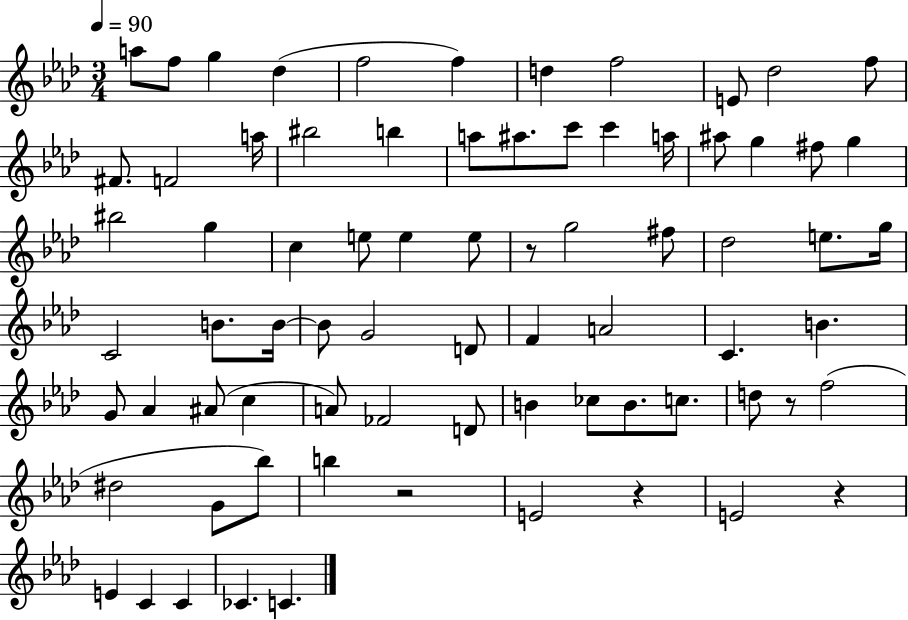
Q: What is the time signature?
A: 3/4